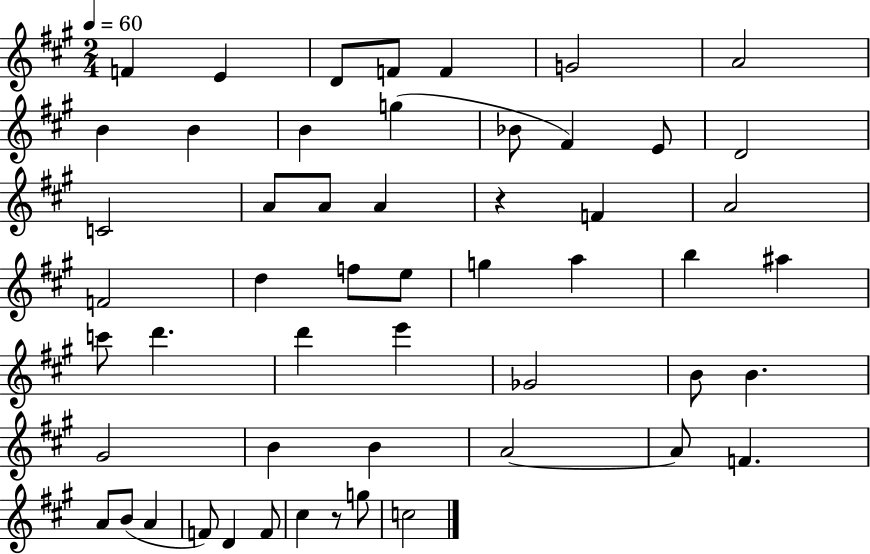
{
  \clef treble
  \numericTimeSignature
  \time 2/4
  \key a \major
  \tempo 4 = 60
  f'4 e'4 | d'8 f'8 f'4 | g'2 | a'2 | \break b'4 b'4 | b'4 g''4( | bes'8 fis'4) e'8 | d'2 | \break c'2 | a'8 a'8 a'4 | r4 f'4 | a'2 | \break f'2 | d''4 f''8 e''8 | g''4 a''4 | b''4 ais''4 | \break c'''8 d'''4. | d'''4 e'''4 | ges'2 | b'8 b'4. | \break gis'2 | b'4 b'4 | a'2~ | a'8 f'4. | \break a'8 b'8( a'4 | f'8) d'4 f'8 | cis''4 r8 g''8 | c''2 | \break \bar "|."
}